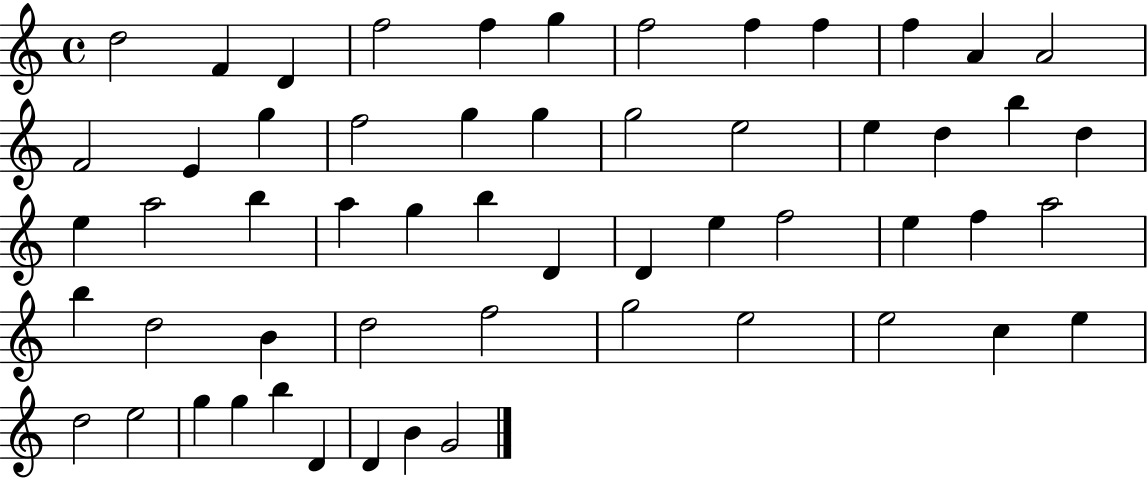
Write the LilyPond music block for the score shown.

{
  \clef treble
  \time 4/4
  \defaultTimeSignature
  \key c \major
  d''2 f'4 d'4 | f''2 f''4 g''4 | f''2 f''4 f''4 | f''4 a'4 a'2 | \break f'2 e'4 g''4 | f''2 g''4 g''4 | g''2 e''2 | e''4 d''4 b''4 d''4 | \break e''4 a''2 b''4 | a''4 g''4 b''4 d'4 | d'4 e''4 f''2 | e''4 f''4 a''2 | \break b''4 d''2 b'4 | d''2 f''2 | g''2 e''2 | e''2 c''4 e''4 | \break d''2 e''2 | g''4 g''4 b''4 d'4 | d'4 b'4 g'2 | \bar "|."
}